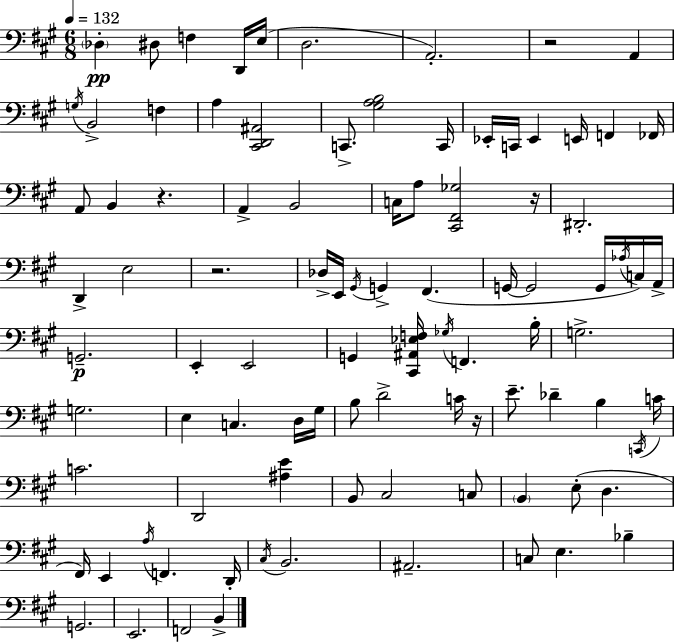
Db3/q D#3/e F3/q D2/s E3/s D3/h. A2/h. R/h A2/q {G3/s} B2/h F3/q A3/q [C#2,D2,A#2]/h C2/e. [G#3,A3,B3]/h C2/s Eb2/s C2/s Eb2/q E2/s F2/q Fb2/s A2/e B2/q R/q. A2/q B2/h C3/s A3/e [C#2,F#2,Gb3]/h R/s D#2/h. D2/q E3/h R/h. Db3/s E2/s {G#2/s} G2/q F#2/q. G2/s G2/h G2/s {Ab3/s} C3/s A2/s G2/h. E2/q E2/h G2/q [C#2,A#2,Eb3,F3]/s {Gb3/s} F2/q. B3/s G3/h. G3/h. E3/q C3/q. D3/s G#3/s B3/e D4/h C4/s R/s E4/e. Db4/q B3/q {C2/s} C4/s C4/h. D2/h [A#3,E4]/q B2/e C#3/h C3/e B2/q E3/e D3/q. F#2/s E2/q {A3/s} F2/q. D2/s {C#3/s} B2/h. A#2/h. C3/e E3/q. Bb3/q G2/h. E2/h. F2/h B2/q